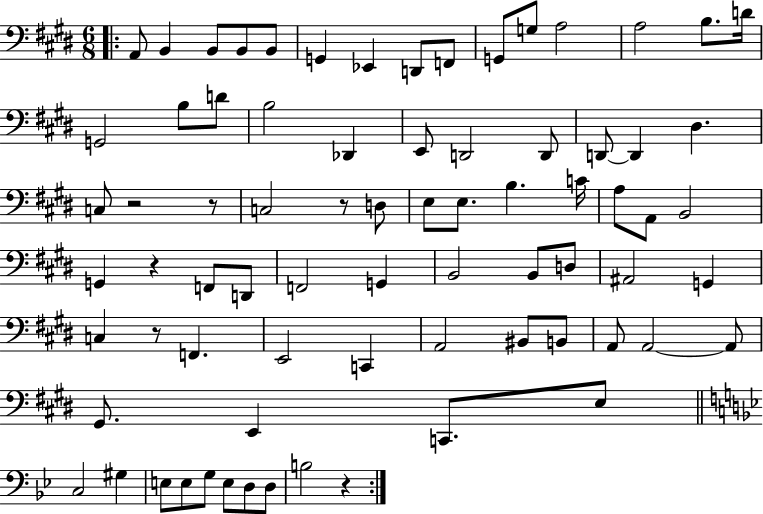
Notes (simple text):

A2/e B2/q B2/e B2/e B2/e G2/q Eb2/q D2/e F2/e G2/e G3/e A3/h A3/h B3/e. D4/s G2/h B3/e D4/e B3/h Db2/q E2/e D2/h D2/e D2/e D2/q D#3/q. C3/e R/h R/e C3/h R/e D3/e E3/e E3/e. B3/q. C4/s A3/e A2/e B2/h G2/q R/q F2/e D2/e F2/h G2/q B2/h B2/e D3/e A#2/h G2/q C3/q R/e F2/q. E2/h C2/q A2/h B#2/e B2/e A2/e A2/h A2/e G#2/e. E2/q C2/e. E3/e C3/h G#3/q E3/e E3/e G3/e E3/e D3/e D3/e B3/h R/q